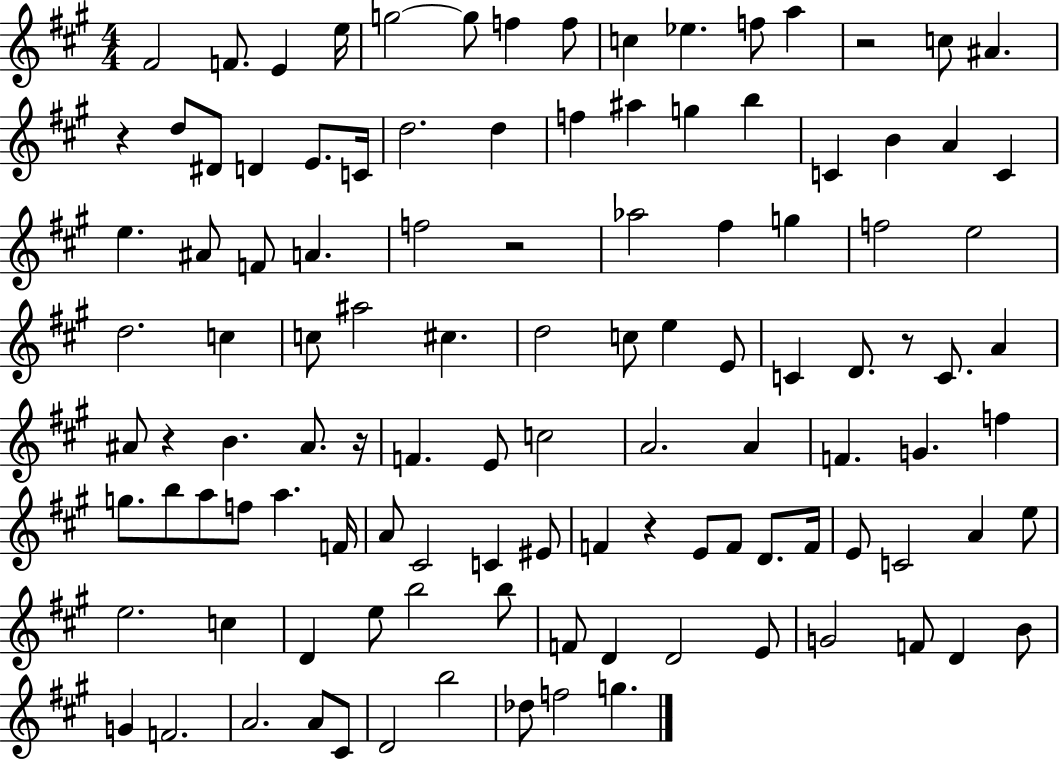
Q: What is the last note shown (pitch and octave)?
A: G5